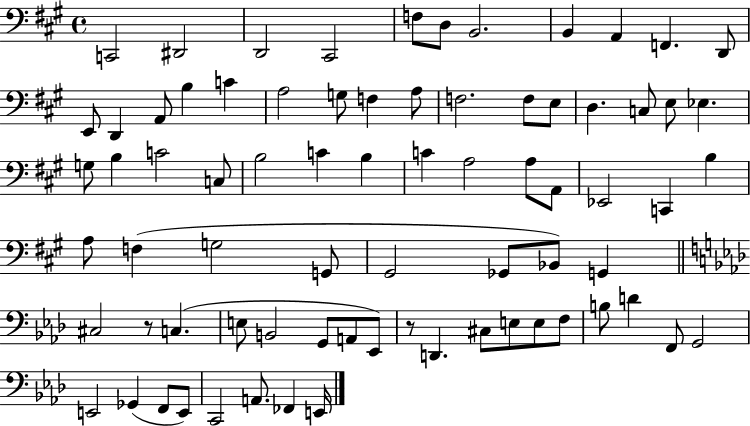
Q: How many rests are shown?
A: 2